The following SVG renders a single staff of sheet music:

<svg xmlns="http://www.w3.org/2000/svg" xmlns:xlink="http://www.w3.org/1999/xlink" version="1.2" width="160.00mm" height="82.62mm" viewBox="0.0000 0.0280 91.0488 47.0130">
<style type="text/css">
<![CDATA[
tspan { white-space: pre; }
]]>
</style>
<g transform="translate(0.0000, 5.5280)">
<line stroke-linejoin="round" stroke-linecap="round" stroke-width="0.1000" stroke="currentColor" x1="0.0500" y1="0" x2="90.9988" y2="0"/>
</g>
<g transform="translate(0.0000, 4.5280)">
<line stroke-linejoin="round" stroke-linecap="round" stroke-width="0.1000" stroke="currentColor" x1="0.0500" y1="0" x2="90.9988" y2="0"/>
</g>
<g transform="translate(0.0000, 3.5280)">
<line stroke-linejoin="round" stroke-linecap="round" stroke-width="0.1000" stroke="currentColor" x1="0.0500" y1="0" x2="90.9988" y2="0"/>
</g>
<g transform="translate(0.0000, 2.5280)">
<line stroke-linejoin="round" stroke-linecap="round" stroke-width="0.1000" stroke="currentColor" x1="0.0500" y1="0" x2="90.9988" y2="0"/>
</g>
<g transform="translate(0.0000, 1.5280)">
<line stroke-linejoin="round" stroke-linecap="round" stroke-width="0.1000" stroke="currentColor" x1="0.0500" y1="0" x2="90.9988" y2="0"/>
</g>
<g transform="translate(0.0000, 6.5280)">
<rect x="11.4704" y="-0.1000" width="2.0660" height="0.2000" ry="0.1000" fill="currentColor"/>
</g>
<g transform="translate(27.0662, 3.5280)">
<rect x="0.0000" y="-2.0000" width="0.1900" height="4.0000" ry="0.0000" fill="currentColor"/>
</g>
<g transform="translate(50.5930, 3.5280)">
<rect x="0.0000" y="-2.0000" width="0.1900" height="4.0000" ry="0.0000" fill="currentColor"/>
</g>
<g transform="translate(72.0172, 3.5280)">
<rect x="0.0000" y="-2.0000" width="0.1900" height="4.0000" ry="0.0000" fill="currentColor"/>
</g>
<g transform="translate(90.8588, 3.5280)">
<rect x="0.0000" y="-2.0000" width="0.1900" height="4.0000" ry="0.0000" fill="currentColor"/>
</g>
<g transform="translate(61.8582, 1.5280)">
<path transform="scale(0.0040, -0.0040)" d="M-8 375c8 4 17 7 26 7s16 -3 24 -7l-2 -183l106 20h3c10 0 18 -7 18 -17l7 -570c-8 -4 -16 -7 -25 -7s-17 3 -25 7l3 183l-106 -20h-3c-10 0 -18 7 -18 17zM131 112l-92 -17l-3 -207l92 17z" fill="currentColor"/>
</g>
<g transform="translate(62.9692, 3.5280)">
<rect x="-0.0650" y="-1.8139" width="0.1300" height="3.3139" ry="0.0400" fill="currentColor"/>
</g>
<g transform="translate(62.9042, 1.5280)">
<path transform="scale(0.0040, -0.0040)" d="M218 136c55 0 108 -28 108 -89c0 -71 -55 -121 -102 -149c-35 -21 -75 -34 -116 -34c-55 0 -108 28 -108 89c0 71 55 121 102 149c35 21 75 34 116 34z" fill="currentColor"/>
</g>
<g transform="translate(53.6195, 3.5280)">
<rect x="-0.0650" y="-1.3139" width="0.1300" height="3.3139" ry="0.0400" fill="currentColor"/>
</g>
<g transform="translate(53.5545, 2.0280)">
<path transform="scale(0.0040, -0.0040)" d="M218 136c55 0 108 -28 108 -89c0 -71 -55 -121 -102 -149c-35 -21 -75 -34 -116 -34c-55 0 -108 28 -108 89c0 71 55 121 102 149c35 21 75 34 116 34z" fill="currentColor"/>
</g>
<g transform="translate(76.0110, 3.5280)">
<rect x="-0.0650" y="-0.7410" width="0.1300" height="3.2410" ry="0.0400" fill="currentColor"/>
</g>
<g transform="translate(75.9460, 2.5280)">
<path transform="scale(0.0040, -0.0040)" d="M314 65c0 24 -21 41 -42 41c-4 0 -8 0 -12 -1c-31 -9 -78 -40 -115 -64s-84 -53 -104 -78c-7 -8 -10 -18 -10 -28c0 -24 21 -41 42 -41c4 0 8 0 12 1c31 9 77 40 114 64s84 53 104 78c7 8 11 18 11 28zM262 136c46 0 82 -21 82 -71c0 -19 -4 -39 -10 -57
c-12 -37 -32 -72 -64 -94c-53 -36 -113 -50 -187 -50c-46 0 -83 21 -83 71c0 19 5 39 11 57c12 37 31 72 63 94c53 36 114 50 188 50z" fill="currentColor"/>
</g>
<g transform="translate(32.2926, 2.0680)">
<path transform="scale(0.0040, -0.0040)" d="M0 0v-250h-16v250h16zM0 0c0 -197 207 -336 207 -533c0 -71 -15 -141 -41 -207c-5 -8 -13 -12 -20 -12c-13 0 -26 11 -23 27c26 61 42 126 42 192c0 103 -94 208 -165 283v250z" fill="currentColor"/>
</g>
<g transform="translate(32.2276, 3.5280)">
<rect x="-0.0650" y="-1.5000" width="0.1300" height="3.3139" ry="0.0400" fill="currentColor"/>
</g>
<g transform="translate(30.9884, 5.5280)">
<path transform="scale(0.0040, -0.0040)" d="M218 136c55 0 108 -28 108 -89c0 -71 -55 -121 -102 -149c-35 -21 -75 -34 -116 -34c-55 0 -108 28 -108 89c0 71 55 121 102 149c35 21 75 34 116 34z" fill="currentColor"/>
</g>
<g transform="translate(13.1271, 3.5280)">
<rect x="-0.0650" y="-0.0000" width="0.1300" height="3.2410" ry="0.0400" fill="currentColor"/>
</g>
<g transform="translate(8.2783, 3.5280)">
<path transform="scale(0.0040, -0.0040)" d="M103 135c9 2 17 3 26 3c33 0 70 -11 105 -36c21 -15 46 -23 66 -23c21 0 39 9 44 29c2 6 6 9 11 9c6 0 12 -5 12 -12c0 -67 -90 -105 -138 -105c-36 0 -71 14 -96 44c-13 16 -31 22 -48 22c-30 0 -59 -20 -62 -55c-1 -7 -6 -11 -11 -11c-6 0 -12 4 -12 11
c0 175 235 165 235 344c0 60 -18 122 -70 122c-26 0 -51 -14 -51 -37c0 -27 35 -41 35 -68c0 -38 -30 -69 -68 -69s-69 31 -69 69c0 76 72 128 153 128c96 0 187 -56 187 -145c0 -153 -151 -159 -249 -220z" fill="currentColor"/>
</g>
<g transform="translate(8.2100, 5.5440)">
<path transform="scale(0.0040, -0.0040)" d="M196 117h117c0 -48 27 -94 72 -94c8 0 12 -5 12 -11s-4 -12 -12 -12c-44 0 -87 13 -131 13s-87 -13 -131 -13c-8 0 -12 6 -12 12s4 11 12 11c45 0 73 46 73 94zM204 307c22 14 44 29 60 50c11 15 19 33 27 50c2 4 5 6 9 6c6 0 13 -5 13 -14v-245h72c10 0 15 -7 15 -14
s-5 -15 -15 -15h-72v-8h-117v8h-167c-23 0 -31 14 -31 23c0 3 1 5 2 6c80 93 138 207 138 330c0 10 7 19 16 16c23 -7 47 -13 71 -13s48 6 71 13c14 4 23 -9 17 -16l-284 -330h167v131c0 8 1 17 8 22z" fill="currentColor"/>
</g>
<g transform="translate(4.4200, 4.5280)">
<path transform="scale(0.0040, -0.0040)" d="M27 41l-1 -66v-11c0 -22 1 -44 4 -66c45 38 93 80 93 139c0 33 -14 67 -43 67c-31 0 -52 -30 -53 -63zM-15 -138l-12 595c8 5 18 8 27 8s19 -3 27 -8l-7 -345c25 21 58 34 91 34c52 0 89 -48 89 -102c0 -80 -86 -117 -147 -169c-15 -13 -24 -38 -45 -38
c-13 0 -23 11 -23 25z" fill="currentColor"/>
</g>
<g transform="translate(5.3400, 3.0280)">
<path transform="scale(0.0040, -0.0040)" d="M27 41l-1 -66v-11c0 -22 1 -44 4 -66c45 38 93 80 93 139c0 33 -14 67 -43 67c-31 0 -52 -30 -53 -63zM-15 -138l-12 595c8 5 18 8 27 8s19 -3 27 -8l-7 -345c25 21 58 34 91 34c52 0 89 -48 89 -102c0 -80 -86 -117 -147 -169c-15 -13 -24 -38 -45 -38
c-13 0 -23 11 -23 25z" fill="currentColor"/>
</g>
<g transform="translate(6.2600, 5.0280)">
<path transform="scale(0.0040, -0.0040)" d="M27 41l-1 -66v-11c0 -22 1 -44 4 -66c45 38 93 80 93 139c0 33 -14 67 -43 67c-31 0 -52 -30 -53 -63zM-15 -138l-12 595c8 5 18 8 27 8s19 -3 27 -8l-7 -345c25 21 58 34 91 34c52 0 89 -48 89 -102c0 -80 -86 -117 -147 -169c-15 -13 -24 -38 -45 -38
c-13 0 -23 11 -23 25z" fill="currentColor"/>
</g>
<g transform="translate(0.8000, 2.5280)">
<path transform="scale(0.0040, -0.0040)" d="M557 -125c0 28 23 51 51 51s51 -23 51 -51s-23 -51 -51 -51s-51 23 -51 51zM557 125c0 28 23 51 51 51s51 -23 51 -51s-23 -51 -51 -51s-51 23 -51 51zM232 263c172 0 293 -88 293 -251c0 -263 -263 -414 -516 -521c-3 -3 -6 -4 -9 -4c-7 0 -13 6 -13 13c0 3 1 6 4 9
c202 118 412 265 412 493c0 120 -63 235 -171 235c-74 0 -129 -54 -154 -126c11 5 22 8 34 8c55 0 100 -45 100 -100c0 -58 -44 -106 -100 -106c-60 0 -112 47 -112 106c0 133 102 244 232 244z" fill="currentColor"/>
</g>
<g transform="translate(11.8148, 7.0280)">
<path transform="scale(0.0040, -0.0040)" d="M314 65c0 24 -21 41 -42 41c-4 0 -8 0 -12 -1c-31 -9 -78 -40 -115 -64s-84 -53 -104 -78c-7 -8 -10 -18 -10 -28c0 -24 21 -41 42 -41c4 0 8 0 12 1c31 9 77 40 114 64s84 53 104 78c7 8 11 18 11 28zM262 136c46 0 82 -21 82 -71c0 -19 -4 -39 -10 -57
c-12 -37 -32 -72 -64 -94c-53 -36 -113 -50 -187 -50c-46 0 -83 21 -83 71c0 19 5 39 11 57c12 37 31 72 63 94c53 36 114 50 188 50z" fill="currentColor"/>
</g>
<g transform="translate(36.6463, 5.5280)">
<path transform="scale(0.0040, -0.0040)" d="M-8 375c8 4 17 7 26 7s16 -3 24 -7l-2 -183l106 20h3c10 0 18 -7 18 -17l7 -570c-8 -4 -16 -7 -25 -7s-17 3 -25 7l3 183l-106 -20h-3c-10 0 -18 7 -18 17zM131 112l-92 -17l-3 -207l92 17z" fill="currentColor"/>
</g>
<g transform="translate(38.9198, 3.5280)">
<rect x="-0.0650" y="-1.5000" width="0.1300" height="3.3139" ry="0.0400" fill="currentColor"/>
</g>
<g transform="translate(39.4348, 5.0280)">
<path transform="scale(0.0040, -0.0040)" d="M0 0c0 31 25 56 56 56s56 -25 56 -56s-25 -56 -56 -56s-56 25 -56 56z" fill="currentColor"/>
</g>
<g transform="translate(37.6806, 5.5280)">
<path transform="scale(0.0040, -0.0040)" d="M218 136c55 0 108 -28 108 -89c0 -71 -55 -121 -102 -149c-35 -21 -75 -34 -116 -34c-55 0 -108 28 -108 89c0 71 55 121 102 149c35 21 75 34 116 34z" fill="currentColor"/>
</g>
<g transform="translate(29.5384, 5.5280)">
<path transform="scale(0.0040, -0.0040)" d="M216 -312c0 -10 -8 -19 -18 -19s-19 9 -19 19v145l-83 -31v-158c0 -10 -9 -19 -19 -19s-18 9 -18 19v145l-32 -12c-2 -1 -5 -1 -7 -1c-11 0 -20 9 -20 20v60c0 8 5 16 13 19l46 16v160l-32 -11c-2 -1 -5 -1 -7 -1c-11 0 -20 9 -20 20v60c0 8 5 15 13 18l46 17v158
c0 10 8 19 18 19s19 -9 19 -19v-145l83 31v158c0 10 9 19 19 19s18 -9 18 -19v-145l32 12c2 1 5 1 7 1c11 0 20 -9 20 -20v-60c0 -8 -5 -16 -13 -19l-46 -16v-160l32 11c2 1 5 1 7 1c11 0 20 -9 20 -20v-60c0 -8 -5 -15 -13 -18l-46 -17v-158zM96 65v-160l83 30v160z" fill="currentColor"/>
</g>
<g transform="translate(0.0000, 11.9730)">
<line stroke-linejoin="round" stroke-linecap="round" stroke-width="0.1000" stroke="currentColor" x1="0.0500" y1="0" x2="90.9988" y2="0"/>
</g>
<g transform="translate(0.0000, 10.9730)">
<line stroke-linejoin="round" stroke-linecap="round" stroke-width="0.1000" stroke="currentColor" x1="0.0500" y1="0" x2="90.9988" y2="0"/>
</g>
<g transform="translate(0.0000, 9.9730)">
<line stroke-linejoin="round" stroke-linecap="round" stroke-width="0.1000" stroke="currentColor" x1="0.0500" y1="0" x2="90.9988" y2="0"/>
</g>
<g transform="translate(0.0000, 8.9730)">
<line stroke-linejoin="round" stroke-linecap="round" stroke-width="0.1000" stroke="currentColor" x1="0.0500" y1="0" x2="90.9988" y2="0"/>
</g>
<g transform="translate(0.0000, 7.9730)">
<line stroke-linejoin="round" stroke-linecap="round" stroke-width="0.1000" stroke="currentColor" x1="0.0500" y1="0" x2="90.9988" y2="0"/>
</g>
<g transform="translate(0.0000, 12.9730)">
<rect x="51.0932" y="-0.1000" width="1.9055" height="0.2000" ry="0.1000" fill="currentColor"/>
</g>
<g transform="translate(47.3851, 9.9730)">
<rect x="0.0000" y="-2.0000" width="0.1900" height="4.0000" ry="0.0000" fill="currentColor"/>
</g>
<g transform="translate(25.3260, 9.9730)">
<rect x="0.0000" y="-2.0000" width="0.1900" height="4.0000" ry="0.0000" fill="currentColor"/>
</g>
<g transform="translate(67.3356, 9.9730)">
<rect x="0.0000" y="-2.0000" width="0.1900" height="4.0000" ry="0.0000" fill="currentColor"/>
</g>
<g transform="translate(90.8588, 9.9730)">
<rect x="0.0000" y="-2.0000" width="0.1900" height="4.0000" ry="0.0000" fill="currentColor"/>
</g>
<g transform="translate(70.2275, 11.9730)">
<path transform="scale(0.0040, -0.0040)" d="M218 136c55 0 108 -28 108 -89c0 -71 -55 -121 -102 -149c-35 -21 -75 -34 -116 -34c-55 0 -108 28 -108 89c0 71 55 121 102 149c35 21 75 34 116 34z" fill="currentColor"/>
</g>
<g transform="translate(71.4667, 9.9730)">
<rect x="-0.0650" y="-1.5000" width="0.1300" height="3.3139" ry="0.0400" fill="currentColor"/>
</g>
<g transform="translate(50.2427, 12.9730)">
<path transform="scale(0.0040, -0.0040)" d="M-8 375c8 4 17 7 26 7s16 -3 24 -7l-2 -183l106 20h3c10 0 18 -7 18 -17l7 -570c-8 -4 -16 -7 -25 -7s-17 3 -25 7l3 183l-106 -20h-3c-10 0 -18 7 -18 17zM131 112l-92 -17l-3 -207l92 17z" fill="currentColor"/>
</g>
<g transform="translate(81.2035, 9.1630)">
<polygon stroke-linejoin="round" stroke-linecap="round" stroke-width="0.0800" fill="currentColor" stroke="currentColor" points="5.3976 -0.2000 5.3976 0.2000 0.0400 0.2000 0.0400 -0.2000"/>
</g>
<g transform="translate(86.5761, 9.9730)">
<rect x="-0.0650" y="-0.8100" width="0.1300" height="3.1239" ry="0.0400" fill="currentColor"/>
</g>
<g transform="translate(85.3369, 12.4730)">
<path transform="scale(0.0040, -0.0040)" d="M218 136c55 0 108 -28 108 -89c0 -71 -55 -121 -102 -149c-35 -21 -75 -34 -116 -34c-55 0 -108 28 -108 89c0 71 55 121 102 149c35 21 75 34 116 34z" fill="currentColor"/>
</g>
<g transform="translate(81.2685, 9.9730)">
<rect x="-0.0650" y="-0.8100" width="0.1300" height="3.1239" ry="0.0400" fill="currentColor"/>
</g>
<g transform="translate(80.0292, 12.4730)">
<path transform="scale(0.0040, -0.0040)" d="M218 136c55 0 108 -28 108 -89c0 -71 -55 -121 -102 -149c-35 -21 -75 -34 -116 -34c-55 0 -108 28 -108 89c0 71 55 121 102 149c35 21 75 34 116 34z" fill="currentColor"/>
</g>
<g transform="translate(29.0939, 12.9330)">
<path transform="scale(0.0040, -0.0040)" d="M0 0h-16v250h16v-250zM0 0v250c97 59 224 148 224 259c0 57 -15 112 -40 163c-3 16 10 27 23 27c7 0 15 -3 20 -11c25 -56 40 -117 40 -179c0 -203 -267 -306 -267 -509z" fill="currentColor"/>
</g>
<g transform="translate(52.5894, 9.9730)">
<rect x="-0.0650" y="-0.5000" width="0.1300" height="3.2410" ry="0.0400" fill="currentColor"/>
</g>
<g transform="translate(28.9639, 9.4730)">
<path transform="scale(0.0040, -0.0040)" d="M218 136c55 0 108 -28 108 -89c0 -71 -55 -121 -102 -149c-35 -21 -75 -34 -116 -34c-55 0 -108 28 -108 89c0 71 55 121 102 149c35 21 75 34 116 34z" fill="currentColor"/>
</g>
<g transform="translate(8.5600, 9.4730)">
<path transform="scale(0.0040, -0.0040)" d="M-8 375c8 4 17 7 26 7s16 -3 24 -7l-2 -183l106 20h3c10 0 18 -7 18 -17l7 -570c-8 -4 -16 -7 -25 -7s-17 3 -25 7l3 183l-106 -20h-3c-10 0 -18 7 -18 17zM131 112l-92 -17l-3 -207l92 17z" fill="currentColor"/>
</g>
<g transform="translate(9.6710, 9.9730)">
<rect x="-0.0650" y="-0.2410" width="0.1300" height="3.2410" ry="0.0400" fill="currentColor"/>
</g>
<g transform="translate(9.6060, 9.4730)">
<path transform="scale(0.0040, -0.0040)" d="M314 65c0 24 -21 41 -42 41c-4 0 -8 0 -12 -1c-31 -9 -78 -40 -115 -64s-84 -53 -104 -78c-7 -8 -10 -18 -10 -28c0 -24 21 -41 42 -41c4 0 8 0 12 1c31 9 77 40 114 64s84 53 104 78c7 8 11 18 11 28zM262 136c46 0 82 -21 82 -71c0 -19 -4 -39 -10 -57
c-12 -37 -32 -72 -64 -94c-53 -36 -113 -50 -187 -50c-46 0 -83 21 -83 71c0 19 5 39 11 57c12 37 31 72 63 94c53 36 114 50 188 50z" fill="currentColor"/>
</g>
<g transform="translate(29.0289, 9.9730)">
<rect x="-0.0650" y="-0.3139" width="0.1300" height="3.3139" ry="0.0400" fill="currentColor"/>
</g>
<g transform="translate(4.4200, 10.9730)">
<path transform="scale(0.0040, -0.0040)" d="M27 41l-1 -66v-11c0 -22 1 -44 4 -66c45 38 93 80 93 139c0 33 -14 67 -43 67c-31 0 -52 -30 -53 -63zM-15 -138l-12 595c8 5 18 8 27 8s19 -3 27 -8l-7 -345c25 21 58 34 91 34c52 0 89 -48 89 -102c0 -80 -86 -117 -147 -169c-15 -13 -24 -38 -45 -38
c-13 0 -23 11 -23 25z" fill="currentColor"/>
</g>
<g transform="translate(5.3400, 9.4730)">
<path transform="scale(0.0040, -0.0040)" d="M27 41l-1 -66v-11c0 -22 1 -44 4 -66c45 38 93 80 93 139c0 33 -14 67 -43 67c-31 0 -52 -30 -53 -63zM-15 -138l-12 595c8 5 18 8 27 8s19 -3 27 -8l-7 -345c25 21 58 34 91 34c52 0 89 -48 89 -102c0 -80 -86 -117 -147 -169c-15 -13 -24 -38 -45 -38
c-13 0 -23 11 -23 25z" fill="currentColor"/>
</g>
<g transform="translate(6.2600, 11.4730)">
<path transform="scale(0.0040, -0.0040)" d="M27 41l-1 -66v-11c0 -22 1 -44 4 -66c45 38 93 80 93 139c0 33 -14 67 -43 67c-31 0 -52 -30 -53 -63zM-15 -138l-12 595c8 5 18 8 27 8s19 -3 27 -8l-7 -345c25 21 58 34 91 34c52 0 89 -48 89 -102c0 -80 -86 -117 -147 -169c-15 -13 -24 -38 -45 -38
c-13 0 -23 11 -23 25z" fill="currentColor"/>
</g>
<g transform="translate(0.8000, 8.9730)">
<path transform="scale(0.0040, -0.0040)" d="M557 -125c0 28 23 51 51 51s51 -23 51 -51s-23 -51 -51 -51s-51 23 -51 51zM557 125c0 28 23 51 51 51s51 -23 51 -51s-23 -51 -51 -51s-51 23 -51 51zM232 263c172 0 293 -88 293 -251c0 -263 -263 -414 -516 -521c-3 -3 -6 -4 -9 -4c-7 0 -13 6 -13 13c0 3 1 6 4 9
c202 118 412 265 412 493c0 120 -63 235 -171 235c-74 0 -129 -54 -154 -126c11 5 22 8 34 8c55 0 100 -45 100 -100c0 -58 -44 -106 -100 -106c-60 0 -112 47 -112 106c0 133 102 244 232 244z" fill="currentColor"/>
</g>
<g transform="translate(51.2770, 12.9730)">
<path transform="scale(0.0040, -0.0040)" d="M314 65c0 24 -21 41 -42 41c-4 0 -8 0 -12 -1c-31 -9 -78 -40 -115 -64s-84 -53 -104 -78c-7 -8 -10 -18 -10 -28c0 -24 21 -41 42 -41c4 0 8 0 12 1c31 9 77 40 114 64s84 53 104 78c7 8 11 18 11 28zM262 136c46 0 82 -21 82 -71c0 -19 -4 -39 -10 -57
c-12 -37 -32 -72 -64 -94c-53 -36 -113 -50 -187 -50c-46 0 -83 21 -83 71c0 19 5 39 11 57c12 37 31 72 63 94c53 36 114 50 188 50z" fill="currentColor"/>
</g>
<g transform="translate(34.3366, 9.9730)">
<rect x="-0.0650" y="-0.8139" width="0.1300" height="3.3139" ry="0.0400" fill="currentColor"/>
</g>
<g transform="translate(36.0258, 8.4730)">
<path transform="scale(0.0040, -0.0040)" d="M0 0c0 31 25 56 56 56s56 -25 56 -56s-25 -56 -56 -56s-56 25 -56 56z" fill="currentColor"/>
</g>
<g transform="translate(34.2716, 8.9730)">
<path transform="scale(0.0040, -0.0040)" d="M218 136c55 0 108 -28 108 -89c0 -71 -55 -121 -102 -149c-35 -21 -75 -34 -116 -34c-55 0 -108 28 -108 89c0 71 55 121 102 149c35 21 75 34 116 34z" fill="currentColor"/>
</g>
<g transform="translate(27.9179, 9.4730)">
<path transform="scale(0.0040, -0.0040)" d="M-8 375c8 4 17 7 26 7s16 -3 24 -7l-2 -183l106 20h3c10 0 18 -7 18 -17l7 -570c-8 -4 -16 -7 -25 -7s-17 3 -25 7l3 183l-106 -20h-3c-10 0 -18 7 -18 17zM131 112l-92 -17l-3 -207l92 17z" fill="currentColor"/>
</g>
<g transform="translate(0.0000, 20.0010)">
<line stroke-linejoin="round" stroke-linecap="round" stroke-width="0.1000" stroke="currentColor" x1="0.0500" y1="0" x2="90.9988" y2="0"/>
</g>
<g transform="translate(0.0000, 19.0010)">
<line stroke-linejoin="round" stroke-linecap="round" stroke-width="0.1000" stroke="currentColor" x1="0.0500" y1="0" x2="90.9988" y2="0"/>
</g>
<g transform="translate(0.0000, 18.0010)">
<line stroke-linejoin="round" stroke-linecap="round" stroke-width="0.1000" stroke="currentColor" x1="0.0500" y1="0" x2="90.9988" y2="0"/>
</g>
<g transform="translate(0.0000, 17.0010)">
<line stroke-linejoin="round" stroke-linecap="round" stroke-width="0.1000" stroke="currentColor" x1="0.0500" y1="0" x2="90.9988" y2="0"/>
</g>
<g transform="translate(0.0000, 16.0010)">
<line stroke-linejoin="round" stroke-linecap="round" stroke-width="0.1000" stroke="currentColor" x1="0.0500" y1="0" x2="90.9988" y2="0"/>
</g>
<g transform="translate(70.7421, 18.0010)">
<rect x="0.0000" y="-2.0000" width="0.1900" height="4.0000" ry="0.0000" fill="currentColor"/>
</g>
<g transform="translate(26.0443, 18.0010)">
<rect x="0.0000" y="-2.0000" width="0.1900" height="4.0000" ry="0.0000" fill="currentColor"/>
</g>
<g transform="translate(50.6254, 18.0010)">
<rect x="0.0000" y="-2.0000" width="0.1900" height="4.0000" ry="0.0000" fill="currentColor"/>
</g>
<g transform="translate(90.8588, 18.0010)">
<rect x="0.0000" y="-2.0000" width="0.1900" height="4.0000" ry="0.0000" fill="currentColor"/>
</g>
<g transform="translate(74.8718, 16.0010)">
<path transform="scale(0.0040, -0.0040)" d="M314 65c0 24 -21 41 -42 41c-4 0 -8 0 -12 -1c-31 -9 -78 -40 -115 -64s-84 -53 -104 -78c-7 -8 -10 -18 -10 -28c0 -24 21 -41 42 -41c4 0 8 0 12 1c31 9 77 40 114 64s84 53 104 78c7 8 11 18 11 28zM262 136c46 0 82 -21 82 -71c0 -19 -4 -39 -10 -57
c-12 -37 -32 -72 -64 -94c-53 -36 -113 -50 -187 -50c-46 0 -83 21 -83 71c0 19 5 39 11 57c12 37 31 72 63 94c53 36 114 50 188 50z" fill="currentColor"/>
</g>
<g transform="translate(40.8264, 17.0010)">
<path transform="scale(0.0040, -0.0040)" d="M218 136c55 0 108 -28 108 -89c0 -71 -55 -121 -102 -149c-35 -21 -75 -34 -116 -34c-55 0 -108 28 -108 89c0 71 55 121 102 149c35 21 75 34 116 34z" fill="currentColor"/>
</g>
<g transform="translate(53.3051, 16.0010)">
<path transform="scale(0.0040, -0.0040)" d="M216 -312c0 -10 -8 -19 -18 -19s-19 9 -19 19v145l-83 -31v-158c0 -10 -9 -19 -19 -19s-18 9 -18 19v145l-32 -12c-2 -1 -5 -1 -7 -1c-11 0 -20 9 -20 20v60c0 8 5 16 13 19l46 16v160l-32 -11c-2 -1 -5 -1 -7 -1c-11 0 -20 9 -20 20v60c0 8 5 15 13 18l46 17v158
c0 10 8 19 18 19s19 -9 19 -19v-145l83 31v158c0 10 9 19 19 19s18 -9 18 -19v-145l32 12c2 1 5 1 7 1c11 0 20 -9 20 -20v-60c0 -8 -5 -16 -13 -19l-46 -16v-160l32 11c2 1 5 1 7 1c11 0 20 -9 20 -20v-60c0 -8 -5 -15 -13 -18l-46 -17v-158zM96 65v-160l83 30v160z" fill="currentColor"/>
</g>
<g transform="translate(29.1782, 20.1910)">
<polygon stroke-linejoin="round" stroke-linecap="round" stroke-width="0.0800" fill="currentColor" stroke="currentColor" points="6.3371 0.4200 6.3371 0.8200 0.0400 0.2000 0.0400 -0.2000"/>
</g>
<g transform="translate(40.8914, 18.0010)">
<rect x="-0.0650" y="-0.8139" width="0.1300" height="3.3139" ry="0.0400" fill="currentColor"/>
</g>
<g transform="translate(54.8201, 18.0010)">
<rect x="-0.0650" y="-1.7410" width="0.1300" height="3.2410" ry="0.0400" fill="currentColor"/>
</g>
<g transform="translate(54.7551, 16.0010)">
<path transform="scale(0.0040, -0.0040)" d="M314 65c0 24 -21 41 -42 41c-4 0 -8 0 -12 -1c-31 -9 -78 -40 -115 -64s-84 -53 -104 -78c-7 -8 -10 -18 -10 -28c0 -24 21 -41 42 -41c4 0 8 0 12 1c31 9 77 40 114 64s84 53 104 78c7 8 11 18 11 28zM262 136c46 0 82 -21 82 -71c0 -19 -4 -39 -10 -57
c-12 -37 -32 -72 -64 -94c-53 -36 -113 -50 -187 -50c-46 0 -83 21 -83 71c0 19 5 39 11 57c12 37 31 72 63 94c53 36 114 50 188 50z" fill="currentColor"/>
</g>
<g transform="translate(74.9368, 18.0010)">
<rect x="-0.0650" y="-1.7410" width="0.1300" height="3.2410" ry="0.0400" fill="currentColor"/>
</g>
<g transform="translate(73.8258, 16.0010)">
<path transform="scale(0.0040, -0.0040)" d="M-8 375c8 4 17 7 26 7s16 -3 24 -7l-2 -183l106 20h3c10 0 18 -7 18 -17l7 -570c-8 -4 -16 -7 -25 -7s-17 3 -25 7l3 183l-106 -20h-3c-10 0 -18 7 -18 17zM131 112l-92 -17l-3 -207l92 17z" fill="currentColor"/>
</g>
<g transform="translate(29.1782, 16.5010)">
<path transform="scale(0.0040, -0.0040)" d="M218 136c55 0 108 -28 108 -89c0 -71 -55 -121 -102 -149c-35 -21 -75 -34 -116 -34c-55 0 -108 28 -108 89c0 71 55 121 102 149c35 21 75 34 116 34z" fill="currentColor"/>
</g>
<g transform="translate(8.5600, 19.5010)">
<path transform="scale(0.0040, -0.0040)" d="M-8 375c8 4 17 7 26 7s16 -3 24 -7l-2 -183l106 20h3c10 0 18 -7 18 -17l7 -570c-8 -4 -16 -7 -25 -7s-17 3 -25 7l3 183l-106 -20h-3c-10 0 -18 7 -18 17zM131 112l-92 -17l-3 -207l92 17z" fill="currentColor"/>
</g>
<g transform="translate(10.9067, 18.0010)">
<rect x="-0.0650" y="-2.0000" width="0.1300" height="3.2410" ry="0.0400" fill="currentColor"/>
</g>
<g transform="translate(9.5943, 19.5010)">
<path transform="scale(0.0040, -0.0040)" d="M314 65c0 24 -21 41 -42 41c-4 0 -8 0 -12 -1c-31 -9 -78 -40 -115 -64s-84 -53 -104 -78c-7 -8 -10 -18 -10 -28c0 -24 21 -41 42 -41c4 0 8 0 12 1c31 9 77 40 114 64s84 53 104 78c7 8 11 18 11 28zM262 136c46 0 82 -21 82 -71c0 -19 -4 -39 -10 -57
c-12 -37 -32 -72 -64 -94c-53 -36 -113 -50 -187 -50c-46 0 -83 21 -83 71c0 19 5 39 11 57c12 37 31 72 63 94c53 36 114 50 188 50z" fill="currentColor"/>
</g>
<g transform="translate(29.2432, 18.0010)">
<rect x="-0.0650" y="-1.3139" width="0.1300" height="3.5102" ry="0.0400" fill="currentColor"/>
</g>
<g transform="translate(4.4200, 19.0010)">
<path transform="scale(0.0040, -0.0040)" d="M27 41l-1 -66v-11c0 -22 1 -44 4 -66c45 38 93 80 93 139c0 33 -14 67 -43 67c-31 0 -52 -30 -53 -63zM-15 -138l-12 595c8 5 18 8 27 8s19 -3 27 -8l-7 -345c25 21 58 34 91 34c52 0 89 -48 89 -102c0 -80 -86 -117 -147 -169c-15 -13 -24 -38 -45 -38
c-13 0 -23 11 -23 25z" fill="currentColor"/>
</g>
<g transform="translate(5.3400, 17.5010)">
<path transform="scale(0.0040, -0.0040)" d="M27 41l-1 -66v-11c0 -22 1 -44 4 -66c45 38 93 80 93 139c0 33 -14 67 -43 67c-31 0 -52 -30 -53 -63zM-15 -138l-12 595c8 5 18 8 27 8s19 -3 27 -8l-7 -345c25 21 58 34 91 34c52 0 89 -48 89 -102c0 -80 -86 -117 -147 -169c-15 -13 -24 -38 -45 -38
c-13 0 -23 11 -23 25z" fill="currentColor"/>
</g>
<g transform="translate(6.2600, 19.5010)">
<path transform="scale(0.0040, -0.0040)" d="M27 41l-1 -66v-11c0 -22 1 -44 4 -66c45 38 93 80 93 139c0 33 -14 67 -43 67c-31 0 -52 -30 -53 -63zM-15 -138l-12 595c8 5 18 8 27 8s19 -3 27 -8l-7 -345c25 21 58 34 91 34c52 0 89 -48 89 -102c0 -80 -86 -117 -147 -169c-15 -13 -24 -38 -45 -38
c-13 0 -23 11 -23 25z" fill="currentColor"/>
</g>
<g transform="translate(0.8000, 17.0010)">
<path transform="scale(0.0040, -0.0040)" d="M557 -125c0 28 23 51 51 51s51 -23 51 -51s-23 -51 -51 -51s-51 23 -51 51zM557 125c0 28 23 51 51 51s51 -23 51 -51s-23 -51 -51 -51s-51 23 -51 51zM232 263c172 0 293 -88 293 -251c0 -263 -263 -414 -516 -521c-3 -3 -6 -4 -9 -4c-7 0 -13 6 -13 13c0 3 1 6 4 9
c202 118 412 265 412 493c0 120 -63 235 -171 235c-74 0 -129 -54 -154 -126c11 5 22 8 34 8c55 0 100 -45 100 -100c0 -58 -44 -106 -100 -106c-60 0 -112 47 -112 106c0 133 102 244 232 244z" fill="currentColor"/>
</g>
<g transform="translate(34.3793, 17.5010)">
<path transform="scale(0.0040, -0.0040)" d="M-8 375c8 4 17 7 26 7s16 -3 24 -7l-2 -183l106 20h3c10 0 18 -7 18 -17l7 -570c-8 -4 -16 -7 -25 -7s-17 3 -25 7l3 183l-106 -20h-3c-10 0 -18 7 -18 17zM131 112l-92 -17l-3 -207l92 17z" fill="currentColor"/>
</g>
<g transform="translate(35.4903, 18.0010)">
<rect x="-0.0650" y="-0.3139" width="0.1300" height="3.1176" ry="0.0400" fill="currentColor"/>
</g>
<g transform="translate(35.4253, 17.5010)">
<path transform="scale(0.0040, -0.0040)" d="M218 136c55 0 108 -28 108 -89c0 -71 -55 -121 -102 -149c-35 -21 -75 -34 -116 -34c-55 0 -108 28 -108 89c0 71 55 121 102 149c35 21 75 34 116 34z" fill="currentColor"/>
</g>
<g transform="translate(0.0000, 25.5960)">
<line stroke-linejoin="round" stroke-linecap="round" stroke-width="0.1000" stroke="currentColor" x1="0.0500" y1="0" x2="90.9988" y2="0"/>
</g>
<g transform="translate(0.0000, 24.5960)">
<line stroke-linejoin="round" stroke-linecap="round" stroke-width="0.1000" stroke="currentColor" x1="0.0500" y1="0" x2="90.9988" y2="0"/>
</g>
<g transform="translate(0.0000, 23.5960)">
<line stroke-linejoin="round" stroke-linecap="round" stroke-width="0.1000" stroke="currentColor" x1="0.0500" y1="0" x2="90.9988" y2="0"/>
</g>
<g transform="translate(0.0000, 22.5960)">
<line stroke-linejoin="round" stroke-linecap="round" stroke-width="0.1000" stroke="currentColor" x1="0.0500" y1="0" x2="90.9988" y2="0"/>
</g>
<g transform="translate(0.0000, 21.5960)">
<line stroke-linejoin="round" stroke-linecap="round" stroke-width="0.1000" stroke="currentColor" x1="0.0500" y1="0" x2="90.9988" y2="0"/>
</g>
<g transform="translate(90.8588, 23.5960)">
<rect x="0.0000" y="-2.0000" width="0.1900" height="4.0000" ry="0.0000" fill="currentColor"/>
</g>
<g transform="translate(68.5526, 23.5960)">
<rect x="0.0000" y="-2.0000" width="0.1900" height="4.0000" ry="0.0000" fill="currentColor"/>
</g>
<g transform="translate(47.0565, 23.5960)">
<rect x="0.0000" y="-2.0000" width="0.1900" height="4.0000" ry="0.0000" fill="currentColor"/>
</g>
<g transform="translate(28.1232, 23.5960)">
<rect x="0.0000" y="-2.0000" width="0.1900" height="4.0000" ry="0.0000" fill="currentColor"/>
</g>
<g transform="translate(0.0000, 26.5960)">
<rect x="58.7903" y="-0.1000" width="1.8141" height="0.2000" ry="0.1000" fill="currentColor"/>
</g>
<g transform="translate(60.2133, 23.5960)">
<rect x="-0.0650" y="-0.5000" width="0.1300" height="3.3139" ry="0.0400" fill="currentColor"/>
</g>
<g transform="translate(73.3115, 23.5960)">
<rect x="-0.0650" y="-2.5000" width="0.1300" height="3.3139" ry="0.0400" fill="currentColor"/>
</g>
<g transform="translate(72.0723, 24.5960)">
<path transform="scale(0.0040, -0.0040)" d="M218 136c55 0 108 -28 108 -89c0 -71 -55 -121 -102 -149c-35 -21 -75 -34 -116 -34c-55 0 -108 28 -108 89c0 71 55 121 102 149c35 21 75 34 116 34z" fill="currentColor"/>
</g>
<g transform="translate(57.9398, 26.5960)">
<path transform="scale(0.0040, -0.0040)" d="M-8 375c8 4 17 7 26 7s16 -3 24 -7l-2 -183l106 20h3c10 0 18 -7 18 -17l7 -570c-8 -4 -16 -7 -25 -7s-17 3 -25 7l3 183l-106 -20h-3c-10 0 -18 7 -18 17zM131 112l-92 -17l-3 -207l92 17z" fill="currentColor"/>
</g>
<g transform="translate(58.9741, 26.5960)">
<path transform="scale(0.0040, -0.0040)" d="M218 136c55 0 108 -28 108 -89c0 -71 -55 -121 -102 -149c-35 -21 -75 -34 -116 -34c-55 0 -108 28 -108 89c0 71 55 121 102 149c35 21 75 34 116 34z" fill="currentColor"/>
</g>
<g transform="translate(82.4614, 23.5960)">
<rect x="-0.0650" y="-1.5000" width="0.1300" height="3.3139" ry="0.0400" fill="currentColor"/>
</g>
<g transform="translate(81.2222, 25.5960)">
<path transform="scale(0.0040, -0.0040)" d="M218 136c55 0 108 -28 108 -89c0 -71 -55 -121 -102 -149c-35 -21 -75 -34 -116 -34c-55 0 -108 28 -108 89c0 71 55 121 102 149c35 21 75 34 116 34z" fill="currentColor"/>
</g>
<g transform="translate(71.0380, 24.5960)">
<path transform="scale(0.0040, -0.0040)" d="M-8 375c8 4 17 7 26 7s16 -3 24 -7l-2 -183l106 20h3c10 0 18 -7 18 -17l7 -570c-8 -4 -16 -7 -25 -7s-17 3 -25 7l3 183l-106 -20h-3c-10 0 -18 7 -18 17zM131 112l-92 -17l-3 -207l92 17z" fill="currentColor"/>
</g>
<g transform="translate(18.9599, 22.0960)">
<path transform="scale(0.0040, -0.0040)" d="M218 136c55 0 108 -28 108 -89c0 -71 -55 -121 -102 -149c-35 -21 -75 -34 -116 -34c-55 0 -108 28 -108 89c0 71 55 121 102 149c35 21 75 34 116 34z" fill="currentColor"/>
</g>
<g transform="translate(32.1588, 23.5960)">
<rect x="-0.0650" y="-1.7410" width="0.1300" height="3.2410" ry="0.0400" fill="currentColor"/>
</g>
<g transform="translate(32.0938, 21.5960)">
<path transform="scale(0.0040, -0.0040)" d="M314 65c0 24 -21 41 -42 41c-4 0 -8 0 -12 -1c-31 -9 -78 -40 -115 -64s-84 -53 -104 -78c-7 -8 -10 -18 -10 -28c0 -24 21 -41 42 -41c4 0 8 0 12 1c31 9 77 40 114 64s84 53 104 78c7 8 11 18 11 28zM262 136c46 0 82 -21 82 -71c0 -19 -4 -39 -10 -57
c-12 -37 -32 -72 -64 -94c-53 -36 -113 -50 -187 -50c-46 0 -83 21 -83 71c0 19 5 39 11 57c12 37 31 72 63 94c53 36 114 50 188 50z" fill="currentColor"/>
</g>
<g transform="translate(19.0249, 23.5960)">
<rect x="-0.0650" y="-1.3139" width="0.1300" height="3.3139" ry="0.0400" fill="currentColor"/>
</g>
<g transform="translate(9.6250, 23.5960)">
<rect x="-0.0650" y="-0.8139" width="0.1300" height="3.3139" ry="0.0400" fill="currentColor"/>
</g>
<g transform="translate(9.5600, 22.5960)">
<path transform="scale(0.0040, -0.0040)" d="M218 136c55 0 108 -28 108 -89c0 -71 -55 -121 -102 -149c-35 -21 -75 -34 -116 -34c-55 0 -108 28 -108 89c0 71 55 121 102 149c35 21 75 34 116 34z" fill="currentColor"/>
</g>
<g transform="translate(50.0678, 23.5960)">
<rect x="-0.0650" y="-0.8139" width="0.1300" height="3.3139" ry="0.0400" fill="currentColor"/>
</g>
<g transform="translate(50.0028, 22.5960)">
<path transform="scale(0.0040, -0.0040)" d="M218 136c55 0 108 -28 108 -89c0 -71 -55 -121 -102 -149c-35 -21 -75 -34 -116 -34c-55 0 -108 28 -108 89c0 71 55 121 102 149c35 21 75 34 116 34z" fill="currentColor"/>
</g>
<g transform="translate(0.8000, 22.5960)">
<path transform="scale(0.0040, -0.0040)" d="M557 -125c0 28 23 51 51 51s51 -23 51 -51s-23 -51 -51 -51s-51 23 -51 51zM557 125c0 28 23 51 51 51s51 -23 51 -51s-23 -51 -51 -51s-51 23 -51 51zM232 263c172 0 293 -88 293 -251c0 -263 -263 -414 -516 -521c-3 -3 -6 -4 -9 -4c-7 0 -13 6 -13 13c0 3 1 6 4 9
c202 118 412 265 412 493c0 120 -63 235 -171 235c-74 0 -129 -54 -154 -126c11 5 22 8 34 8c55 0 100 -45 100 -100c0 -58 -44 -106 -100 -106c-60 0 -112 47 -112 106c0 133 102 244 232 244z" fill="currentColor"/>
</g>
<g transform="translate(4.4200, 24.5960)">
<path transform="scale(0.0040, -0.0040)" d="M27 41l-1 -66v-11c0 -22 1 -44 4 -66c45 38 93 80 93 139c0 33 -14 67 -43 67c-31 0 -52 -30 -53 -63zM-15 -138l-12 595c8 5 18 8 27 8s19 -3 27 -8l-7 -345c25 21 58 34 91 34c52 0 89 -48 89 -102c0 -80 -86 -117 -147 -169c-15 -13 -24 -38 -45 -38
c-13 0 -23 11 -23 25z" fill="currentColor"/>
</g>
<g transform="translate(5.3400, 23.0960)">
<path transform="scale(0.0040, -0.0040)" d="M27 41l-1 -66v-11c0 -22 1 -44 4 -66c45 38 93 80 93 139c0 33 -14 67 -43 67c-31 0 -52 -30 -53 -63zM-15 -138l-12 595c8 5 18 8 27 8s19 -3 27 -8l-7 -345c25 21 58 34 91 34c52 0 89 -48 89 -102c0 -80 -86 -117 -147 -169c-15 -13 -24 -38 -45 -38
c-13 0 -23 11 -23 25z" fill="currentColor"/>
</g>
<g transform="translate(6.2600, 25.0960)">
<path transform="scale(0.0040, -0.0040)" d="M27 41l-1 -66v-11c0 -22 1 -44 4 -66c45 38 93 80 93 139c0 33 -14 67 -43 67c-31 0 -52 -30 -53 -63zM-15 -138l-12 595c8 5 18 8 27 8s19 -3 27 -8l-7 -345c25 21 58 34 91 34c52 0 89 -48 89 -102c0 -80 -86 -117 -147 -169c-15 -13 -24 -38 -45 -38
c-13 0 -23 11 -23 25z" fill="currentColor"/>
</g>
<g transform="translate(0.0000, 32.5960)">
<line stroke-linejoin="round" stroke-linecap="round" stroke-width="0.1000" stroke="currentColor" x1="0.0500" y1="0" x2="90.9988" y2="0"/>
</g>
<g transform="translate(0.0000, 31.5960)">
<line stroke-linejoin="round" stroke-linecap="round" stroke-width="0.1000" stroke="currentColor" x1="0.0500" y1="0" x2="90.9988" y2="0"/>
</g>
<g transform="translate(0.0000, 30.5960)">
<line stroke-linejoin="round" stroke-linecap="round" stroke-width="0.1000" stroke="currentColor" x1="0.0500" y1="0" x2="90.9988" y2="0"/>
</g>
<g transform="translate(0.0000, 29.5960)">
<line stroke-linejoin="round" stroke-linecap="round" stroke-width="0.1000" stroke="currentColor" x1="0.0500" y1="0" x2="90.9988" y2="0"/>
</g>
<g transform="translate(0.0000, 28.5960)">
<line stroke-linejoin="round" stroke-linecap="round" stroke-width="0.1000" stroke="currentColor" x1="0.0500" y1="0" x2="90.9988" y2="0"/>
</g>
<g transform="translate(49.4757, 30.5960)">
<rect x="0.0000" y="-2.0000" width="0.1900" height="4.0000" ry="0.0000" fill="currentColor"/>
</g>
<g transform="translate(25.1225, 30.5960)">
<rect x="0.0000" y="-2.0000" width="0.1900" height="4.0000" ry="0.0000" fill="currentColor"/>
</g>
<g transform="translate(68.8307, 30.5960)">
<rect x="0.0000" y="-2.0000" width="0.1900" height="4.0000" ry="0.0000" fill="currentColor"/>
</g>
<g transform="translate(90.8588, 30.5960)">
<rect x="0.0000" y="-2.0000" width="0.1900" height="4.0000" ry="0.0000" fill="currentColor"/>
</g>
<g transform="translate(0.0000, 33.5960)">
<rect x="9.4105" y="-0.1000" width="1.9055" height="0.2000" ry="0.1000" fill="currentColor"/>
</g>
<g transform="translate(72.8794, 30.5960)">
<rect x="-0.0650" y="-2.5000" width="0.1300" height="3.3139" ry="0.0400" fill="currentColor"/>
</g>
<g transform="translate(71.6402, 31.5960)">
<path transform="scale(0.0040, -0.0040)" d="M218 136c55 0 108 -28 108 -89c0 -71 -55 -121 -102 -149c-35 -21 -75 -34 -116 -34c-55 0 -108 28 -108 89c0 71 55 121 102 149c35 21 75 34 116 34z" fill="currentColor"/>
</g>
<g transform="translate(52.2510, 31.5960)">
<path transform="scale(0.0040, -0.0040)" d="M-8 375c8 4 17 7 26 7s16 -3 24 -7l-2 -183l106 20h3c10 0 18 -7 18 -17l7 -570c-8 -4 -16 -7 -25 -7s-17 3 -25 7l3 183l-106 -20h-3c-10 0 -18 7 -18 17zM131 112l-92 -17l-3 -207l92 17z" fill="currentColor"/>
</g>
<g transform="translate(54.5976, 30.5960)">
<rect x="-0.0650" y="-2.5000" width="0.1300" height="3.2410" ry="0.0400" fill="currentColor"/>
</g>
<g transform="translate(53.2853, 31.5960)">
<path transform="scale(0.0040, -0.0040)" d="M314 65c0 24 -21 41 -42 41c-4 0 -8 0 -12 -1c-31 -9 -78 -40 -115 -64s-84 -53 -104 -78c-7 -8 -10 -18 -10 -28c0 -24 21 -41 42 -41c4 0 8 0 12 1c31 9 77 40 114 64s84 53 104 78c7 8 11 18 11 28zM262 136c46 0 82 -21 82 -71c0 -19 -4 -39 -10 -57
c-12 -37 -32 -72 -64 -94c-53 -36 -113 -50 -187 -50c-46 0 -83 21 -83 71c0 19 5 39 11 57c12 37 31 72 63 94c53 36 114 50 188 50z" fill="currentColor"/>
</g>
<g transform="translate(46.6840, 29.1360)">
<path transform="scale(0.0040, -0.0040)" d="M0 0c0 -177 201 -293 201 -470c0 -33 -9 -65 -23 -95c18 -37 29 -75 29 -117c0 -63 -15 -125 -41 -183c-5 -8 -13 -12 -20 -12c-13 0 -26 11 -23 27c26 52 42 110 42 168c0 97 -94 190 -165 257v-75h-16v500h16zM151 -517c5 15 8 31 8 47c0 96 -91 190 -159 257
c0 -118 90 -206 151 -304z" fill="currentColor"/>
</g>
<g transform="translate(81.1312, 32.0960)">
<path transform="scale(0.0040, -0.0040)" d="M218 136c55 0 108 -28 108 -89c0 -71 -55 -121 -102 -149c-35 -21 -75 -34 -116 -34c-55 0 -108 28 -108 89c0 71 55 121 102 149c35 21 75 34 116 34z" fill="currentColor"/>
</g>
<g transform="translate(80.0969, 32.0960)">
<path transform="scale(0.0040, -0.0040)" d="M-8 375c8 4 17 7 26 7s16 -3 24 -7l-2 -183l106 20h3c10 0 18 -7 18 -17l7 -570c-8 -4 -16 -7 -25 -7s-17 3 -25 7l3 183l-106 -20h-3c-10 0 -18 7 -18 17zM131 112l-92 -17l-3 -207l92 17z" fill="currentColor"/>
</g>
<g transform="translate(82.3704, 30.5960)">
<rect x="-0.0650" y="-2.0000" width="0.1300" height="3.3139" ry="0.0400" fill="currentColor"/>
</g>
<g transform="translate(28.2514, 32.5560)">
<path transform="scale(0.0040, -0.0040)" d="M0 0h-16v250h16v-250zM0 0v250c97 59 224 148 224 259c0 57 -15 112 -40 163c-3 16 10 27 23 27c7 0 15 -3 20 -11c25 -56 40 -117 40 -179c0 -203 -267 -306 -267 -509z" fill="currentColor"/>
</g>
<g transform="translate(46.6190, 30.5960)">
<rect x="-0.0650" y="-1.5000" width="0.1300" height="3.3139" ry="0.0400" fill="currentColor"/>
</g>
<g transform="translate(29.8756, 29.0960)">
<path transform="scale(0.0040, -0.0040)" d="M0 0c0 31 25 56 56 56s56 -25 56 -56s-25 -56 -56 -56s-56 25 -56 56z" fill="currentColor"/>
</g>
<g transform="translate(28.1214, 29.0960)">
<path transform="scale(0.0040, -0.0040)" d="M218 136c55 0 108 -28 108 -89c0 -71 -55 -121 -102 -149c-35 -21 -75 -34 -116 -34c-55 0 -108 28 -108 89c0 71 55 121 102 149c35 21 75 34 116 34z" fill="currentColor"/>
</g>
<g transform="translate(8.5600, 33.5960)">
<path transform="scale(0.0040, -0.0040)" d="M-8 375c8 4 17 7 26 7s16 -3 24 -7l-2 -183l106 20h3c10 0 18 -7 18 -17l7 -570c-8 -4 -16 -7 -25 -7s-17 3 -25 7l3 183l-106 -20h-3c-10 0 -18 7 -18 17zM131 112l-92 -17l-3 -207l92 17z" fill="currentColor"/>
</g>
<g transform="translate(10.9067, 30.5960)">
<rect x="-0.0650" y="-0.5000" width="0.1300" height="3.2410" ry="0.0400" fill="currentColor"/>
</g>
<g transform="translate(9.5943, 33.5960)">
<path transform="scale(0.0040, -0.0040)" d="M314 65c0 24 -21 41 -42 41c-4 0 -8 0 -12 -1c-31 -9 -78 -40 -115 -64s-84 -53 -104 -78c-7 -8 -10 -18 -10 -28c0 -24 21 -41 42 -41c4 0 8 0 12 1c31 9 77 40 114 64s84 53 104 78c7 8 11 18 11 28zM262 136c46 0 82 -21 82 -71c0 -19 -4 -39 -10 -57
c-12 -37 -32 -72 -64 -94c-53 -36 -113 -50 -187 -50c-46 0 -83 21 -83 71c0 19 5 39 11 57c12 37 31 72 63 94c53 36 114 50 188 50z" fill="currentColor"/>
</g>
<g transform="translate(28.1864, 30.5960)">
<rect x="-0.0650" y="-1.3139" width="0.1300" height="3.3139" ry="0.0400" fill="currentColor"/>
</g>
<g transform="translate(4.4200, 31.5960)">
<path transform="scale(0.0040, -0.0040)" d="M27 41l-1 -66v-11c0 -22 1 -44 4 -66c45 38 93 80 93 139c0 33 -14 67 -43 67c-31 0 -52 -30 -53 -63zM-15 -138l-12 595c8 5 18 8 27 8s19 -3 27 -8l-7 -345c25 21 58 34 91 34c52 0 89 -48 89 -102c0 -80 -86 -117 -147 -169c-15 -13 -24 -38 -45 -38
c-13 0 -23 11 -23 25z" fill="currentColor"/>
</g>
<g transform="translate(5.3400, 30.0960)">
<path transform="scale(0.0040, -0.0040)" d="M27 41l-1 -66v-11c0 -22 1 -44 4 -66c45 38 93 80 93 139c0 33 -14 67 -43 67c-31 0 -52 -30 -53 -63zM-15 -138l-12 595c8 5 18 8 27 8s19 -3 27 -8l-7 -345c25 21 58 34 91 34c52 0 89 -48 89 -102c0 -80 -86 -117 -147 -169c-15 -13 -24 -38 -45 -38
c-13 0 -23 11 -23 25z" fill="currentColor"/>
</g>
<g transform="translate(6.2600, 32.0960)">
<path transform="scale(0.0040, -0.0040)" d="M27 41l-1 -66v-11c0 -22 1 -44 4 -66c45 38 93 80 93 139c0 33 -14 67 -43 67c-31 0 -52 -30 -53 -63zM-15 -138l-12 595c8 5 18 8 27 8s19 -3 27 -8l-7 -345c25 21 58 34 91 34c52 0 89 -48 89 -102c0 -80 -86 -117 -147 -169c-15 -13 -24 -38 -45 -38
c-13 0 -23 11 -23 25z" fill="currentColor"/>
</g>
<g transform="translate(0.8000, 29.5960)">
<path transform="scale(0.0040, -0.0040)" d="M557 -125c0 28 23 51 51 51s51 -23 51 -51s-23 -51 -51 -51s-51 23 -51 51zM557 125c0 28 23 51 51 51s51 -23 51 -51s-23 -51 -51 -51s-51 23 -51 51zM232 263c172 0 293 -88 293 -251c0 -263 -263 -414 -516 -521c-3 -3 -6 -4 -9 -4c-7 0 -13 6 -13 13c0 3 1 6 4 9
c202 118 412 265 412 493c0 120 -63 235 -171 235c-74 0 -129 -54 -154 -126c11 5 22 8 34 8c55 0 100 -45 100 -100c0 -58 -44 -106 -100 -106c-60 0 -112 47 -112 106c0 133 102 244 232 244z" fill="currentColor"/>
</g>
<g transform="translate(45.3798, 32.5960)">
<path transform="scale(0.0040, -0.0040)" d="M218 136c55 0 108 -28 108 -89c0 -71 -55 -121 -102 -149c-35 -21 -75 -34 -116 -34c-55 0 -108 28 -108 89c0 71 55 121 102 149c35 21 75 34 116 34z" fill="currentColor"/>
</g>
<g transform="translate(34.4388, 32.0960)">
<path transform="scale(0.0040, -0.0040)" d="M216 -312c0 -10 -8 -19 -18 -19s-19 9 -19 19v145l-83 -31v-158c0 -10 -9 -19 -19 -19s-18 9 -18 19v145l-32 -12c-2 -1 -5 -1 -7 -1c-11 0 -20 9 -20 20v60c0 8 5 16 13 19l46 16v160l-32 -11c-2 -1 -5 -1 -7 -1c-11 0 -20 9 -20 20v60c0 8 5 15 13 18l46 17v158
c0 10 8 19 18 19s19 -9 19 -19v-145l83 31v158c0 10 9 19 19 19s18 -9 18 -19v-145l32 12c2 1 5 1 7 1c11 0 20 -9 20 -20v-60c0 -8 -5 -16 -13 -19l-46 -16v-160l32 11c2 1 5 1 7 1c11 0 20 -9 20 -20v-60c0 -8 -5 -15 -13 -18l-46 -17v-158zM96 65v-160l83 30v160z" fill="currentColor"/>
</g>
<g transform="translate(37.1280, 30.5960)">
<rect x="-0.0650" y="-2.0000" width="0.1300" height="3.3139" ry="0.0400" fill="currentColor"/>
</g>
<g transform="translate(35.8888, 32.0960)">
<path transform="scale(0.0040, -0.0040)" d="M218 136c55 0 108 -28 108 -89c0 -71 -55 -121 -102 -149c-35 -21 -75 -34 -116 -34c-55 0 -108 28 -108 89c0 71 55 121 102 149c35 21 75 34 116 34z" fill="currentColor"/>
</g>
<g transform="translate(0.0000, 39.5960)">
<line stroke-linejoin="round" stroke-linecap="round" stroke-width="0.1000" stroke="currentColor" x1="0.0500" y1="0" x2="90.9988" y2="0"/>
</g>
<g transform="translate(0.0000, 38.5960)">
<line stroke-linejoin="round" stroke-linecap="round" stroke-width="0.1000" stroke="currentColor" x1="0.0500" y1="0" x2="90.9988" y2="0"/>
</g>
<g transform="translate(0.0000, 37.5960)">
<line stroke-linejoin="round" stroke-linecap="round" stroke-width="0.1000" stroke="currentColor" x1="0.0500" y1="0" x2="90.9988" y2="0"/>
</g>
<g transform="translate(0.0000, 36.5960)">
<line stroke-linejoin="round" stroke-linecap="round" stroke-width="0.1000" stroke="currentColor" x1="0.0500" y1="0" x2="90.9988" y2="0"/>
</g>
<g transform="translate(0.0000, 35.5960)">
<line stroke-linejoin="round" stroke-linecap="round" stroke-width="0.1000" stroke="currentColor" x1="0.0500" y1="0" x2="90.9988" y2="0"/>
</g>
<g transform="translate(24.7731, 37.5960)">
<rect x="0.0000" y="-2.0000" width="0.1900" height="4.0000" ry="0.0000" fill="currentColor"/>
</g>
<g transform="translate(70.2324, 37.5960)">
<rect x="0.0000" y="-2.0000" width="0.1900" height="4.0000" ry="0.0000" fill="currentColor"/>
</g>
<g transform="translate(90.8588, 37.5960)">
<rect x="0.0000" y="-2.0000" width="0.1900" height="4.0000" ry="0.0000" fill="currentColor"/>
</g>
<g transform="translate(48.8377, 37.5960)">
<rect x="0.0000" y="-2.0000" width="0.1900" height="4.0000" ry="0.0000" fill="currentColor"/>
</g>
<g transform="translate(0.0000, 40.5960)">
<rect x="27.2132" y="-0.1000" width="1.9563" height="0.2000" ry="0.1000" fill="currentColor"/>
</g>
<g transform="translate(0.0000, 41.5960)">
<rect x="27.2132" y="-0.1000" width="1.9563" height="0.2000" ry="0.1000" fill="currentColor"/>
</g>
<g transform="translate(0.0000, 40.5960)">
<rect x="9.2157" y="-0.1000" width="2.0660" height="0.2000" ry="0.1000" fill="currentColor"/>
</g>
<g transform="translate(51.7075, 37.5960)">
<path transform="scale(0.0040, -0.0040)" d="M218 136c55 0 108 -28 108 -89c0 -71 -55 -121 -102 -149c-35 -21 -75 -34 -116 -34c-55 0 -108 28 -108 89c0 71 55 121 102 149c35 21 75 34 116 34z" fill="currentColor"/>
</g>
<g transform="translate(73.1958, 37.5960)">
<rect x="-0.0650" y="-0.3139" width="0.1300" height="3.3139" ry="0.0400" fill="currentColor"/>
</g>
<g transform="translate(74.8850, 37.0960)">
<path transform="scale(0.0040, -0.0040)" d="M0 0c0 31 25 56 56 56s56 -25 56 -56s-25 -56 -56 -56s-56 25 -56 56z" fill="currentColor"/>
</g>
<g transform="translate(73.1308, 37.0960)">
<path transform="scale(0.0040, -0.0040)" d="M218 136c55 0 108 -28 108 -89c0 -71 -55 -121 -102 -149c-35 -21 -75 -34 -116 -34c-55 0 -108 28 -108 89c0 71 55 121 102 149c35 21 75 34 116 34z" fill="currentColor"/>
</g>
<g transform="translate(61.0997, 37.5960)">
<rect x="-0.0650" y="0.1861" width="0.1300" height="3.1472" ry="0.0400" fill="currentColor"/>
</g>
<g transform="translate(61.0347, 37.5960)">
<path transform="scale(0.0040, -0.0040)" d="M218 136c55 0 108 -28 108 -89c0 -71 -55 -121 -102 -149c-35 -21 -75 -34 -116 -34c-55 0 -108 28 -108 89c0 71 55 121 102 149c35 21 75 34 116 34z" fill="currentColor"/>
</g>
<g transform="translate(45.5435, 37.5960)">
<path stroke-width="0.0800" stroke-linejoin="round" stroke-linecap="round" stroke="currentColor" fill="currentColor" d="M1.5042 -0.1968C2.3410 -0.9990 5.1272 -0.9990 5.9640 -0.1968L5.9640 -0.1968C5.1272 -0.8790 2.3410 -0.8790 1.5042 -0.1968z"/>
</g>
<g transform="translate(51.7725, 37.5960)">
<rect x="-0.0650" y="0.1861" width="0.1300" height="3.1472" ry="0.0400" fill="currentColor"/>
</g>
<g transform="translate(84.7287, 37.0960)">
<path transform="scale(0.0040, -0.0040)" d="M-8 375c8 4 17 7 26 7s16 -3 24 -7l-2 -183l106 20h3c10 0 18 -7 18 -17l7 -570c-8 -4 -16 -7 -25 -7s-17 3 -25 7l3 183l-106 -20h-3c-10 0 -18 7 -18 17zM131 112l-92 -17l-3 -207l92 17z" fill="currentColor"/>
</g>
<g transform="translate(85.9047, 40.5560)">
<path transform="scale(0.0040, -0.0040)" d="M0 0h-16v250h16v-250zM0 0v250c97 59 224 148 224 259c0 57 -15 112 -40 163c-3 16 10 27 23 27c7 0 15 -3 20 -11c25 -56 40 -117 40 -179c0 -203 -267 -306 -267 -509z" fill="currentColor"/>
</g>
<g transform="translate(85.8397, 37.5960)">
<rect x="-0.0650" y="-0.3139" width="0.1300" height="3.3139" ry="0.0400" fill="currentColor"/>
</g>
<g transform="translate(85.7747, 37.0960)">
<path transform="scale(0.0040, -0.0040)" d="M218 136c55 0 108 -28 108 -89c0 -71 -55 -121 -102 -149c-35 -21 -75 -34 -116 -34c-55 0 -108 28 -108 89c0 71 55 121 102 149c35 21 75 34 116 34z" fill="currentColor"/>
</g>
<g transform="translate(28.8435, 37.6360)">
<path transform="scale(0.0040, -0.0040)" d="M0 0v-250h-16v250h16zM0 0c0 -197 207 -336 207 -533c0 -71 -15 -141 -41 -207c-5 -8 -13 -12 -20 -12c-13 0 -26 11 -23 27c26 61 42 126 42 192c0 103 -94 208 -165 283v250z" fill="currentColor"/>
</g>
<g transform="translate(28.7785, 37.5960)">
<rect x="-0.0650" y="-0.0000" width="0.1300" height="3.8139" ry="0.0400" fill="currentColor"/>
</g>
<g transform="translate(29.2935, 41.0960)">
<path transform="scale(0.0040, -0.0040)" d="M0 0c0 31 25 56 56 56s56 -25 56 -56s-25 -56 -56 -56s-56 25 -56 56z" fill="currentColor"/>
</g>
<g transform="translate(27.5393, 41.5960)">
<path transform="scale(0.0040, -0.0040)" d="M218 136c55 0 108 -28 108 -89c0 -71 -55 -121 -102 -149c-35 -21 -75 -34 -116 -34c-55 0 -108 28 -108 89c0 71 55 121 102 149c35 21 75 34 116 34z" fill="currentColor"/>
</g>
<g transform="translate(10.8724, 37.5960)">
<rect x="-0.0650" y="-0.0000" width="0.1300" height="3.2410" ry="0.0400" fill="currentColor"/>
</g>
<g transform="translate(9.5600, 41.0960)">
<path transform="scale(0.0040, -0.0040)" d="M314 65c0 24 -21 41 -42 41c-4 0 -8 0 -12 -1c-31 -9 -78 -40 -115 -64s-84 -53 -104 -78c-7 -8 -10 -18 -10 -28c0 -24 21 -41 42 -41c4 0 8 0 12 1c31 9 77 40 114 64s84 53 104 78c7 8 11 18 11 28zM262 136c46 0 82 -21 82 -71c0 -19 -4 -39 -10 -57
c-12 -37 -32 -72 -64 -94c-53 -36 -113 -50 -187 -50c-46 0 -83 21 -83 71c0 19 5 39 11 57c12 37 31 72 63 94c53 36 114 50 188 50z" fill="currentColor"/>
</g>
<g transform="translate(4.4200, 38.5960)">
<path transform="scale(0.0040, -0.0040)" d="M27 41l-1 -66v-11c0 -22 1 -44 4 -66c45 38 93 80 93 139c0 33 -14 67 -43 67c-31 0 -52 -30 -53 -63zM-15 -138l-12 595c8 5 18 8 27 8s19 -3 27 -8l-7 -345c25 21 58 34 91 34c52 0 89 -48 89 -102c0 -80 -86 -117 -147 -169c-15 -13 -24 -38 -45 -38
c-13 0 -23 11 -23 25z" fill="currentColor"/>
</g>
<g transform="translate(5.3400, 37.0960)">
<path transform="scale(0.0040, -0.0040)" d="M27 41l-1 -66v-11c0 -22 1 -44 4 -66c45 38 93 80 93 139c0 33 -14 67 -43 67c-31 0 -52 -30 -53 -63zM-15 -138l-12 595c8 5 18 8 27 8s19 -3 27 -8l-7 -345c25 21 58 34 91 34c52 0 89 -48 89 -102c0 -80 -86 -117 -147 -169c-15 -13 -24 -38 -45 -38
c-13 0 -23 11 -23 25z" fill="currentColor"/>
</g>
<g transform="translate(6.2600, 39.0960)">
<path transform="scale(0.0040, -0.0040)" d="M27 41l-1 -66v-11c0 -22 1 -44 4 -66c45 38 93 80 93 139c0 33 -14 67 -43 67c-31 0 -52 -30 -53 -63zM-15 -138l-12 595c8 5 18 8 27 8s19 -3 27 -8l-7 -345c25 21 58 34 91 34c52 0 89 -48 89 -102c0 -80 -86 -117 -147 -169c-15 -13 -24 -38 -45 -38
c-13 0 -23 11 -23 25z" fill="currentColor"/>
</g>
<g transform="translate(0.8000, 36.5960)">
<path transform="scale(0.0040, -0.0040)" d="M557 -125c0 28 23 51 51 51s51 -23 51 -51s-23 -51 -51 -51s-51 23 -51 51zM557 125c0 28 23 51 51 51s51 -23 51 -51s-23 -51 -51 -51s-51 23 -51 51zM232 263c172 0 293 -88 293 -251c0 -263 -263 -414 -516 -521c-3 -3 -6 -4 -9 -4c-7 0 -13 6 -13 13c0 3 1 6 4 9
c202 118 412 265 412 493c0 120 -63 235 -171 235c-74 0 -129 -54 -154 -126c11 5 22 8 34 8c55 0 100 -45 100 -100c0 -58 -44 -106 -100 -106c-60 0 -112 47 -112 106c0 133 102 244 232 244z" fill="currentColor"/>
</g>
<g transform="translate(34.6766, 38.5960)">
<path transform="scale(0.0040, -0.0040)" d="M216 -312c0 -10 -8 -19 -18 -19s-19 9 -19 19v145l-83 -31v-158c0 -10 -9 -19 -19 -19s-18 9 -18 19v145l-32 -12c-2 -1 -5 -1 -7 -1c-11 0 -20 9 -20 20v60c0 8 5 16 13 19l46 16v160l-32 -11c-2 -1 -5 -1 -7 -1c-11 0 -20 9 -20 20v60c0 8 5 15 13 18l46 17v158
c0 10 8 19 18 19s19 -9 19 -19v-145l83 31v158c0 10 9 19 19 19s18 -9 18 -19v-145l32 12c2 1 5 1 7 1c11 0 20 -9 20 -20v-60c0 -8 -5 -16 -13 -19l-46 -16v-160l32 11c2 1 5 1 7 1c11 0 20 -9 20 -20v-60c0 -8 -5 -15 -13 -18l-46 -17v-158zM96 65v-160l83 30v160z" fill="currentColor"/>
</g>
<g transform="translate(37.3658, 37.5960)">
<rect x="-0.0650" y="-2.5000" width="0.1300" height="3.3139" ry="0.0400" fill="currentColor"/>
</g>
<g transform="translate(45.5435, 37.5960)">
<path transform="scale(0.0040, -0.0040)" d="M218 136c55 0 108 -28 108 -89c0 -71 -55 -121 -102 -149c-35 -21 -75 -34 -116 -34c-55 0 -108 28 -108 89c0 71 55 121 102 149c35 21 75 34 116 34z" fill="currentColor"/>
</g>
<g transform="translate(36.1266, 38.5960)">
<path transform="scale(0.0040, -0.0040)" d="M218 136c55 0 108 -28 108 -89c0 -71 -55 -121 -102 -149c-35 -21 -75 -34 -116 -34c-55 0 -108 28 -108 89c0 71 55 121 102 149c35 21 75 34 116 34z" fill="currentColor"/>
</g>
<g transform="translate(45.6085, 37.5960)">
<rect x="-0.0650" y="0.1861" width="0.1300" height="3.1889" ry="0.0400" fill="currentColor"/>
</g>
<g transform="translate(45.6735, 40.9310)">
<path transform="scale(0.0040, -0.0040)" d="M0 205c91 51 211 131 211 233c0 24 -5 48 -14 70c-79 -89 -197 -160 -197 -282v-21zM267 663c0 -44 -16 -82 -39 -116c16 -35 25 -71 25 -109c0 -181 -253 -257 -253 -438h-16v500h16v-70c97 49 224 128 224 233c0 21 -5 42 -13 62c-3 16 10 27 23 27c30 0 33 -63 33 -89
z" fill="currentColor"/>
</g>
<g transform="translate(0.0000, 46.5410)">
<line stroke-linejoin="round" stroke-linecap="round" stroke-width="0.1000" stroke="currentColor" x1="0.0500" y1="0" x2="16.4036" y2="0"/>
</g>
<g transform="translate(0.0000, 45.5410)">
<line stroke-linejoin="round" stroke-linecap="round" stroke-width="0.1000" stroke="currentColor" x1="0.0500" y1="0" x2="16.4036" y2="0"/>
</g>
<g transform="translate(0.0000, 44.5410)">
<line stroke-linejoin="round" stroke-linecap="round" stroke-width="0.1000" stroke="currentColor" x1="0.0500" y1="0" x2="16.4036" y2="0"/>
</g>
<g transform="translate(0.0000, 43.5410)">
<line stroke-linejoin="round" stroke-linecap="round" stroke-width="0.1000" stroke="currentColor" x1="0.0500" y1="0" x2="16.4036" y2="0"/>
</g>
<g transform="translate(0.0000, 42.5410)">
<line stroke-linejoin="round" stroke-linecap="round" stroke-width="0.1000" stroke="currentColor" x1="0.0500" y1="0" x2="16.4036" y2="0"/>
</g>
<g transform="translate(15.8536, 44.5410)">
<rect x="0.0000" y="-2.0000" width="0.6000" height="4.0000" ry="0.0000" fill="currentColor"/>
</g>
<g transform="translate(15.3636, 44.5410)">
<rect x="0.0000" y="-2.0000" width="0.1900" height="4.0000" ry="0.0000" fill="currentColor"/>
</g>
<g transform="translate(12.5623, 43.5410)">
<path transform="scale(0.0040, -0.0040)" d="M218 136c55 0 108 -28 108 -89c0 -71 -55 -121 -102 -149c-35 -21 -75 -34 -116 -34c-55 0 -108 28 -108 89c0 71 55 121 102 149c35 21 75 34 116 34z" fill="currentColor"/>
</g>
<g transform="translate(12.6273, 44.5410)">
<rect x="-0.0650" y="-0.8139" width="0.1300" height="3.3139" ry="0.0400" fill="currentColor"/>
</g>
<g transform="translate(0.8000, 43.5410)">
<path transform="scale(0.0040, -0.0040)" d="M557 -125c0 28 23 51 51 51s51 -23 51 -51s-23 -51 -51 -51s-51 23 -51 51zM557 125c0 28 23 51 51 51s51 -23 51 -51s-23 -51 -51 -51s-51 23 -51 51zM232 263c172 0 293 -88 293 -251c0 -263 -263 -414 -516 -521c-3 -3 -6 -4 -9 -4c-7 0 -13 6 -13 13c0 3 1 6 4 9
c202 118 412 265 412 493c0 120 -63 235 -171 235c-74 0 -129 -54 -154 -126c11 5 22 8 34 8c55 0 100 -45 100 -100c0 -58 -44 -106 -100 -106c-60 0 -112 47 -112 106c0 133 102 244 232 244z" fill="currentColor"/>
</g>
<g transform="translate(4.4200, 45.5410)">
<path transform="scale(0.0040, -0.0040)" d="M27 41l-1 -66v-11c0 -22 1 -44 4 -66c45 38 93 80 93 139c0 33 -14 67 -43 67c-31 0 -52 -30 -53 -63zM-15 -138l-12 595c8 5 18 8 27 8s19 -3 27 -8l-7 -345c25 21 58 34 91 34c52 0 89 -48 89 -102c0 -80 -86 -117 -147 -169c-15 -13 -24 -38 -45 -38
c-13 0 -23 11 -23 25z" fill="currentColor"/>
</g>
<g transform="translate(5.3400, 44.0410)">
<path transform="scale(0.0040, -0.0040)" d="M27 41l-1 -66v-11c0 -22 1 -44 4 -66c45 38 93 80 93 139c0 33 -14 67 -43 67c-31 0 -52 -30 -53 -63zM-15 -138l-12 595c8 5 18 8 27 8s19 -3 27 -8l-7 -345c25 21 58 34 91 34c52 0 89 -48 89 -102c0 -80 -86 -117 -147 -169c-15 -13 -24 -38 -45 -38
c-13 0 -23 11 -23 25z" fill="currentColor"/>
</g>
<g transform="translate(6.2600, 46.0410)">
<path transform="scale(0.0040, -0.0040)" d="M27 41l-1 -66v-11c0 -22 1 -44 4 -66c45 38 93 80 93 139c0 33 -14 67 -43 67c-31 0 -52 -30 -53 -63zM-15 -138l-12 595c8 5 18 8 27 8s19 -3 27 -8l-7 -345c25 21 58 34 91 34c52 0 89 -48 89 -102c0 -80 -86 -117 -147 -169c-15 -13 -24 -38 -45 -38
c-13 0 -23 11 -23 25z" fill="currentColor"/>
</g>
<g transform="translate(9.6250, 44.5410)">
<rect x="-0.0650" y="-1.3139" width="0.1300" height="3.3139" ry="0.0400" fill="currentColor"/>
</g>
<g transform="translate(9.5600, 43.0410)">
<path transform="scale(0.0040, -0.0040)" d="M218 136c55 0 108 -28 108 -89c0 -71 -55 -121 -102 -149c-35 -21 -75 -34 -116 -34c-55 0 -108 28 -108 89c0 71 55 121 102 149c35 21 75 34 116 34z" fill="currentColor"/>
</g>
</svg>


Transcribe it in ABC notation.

X:1
T:
M:2/4
L:1/8
K:Eb clef=bass
D,,4 | ^G,, =G,,3 | G,2 =A,2 | F,4 |
=E,4 | =E, F,3 | =E,,4 | G,,2 F,, F,, |
=A,,4 | G, =E, F,2 | ^A,4 | =A,4 |
F,2 G,2 | A,4 | F,2 =E,,2 | =B,,2 G,,2 |
=E,,4 | G,3/2 ^A,,2 G,,/2 | =B,,4 | B,,2 =A,,2 |
D,,4 | C,,3/2 ^B,,2 D,/2- | D,2 D,2 | E,3 =E, |
G,2 F,2 |]